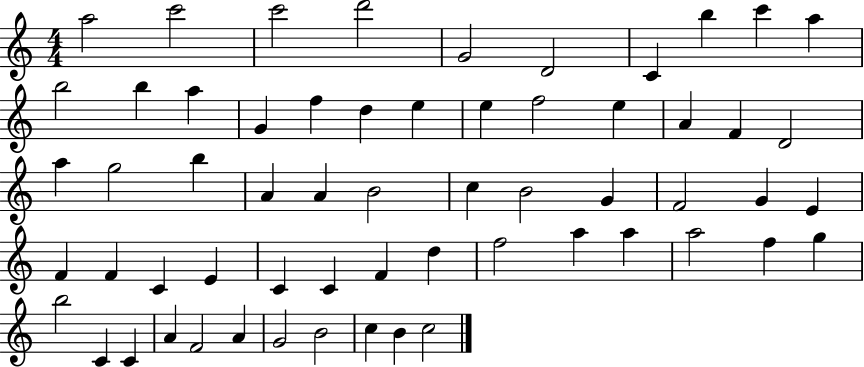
A5/h C6/h C6/h D6/h G4/h D4/h C4/q B5/q C6/q A5/q B5/h B5/q A5/q G4/q F5/q D5/q E5/q E5/q F5/h E5/q A4/q F4/q D4/h A5/q G5/h B5/q A4/q A4/q B4/h C5/q B4/h G4/q F4/h G4/q E4/q F4/q F4/q C4/q E4/q C4/q C4/q F4/q D5/q F5/h A5/q A5/q A5/h F5/q G5/q B5/h C4/q C4/q A4/q F4/h A4/q G4/h B4/h C5/q B4/q C5/h